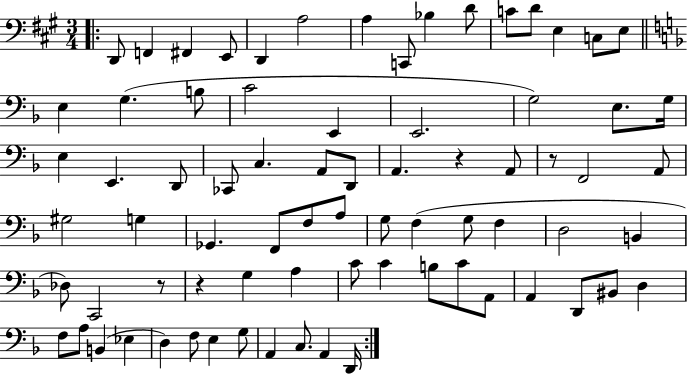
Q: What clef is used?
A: bass